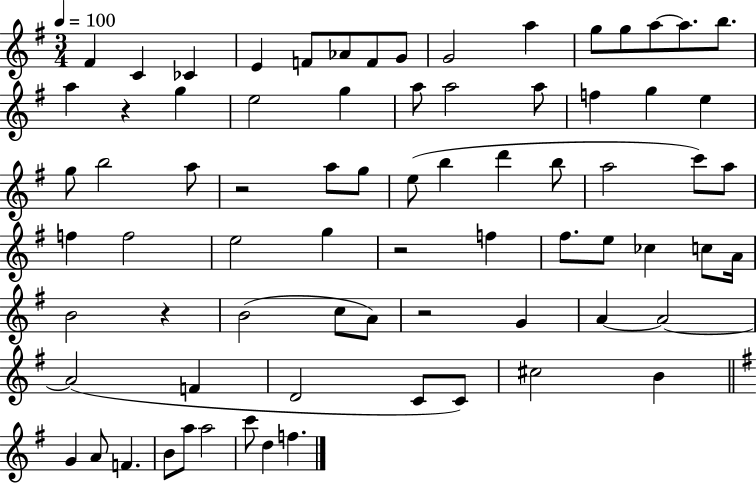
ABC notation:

X:1
T:
M:3/4
L:1/8
Q:1/4=100
K:G
F2 C2 _C2 | E2 =F _A =F G | G4 a2 | g g a- a3/2 b3/2 |
a2 z2 g2 | e4 g2 | a a4 a | =f2 g2 e2 |
g b4 a | z4 a g | (e b2 d'2 b | a4 c') a |
=f2 =f4 | e4 g2 | z4 =f2 | f3/2 e _c2 =c A/2 |
B4 z2 | (B4 c A) | z4 G2 | A2- A4- |
(A4 =F2 | D4 C C) | ^c4 B2 ||
K:G
G2 A =F3 | B a a4 | c' d2 =f3 |]